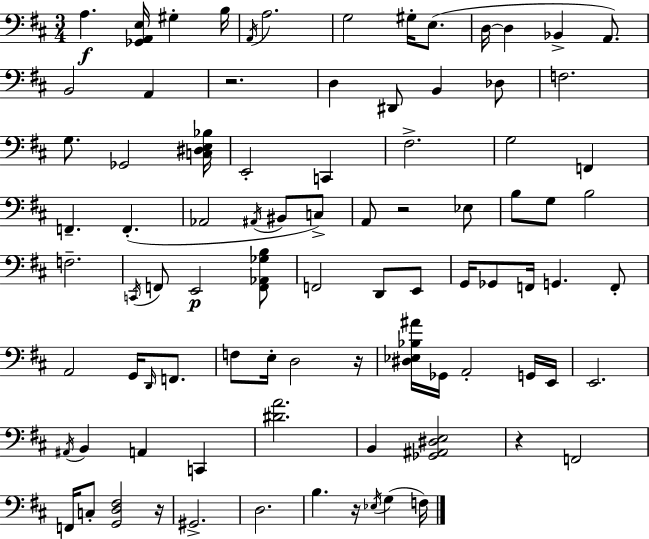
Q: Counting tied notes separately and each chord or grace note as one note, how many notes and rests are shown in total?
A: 88